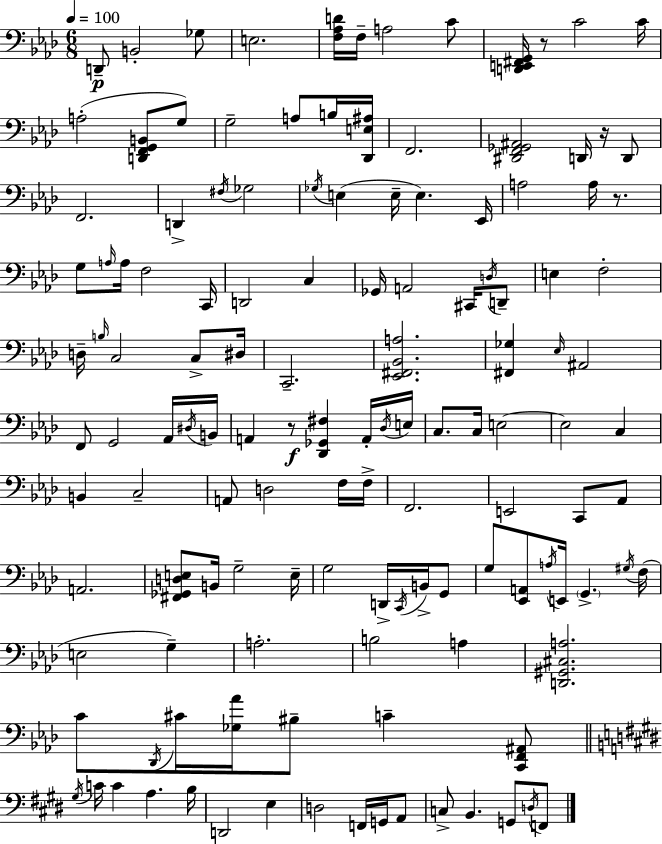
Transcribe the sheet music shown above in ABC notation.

X:1
T:
M:6/8
L:1/8
Q:1/4=100
K:Fm clef=bass
!p!!tenuto!=D,, .=B,,4 _G, | =E,6 | [F,A,=D]/2 !tenuto!F,/2 =A,4 C | [=D,,=E,,^F,,G,,]/2 z C4 C/2 |
(.=A,4 [=D,,F,,G,,=B,,] G,) | !tenuto!G,4 =A, =B,/2 [D,,=E,^A,]/2 | F,,6 | [^D,,F,,_G,,^A,,]4 =D,,/2 z/2 =D,, |
F,,6 | !accent!=D,,2 {/^F,/2} _G,4 | {/_G,/2} (=E,2 !tenuto!=E,/2 =E,3) _E,,/2 | =A,4 =A,/2 z3/2 |
G, {=A,/2} =A,/2 F,4 C,,/2 | =D,,4 C,2 | _G,,/2 =A,,4 ^C,,/2 {/=D,/2} !tenuto!=D,, | =E,2 .F,4 |
!tenuto!=D,/2 {=B,/2} C,4 !accent!C, ^D,/2 | !tenuto!C,,6 | [E,,^F,,B,,=A,]6 | [^F,,_G,]2 {E,/2} ^A,,4 |
F,, G,,4 A,,/2 {/^D,/2} =B,,/2 | =A,,2 !f!z [D,,_G,,^F,]2 .=A,,/2 {/D,/2} =E,/2 | C,3/2 C,/2 =E,4- | =E,4 C,2 |
=B,,2 !tenuto!C,4 | =A,, =D,4 F,/2 !accent!F,/2 | F,,6 | =E,,4 C,, A,, |
=A,,6 | [^F,,_G,,=D,=E,] =B,,/2 !tenuto!=G,4 !tenuto!=E,/2 | G,4 !accent!=D,,/2 {/C,,/2} !accent!=B,,/2 G,, | G, [E,,=A,,] {/=A,/2} =E,,/2 !accent!G,,3 {/^G,/2} (F,/2 |
=E,4 !tenuto!G,2) | .=A,6 | =B,4 =A,2 | [=D,,^G,,^C,=A,]6 |
C {/D,,/2} ^C/2 [_G,A]/2 !tenuto!^B, !tenuto!=C2 [=C,,F,,^A,,] ||
K:E clef=bass
{/G,/2} =C/2 =C2 A,3 B,/2 | =D,,4 E,2 | =D,4 =F,,/2 =G,,/2 A,, | !accent!=C, B,,3 =G,, {/=D,/2} =F,, |]